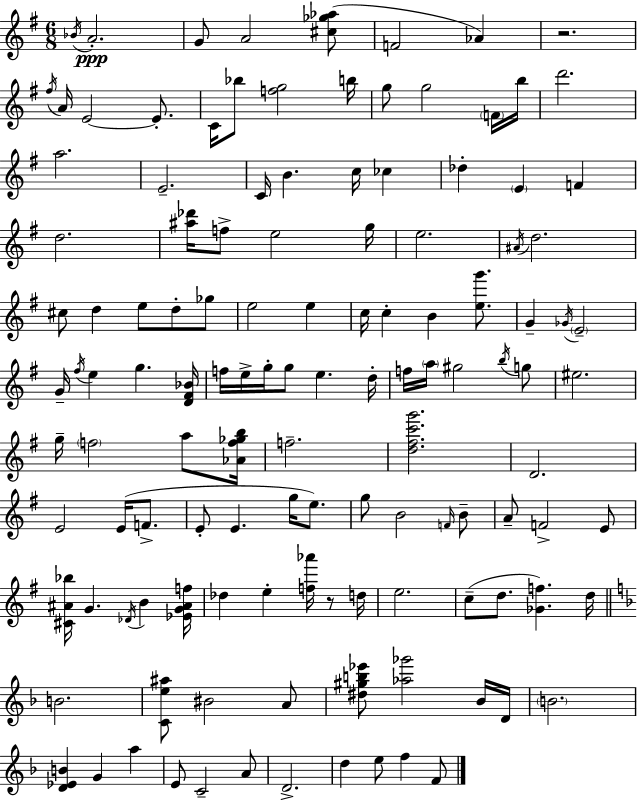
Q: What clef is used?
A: treble